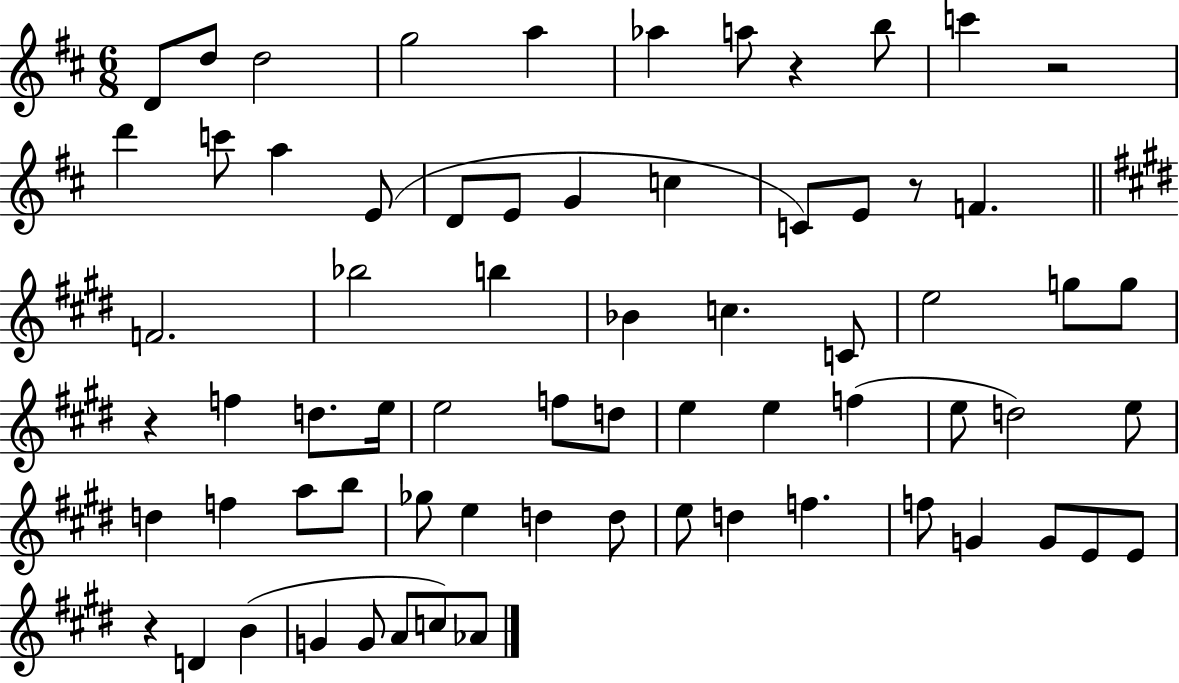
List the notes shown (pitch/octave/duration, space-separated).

D4/e D5/e D5/h G5/h A5/q Ab5/q A5/e R/q B5/e C6/q R/h D6/q C6/e A5/q E4/e D4/e E4/e G4/q C5/q C4/e E4/e R/e F4/q. F4/h. Bb5/h B5/q Bb4/q C5/q. C4/e E5/h G5/e G5/e R/q F5/q D5/e. E5/s E5/h F5/e D5/e E5/q E5/q F5/q E5/e D5/h E5/e D5/q F5/q A5/e B5/e Gb5/e E5/q D5/q D5/e E5/e D5/q F5/q. F5/e G4/q G4/e E4/e E4/e R/q D4/q B4/q G4/q G4/e A4/e C5/e Ab4/e